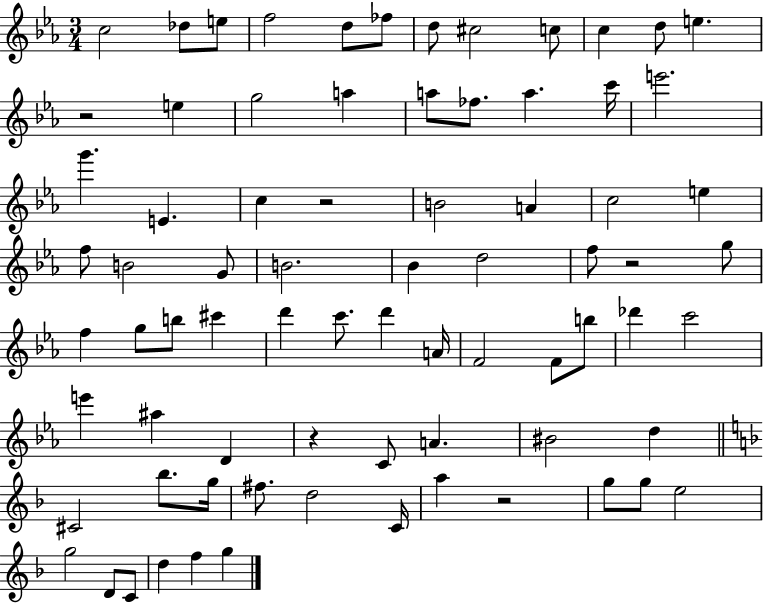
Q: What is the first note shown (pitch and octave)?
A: C5